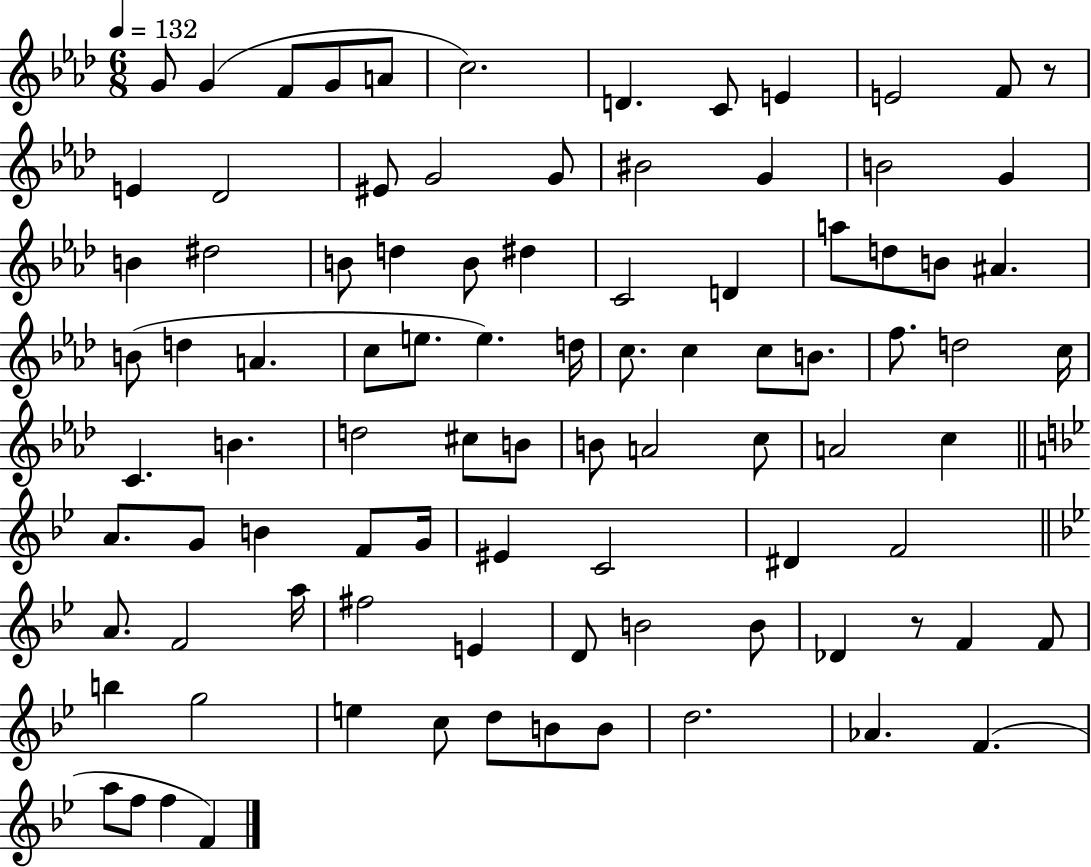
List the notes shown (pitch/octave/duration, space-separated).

G4/e G4/q F4/e G4/e A4/e C5/h. D4/q. C4/e E4/q E4/h F4/e R/e E4/q Db4/h E#4/e G4/h G4/e B#4/h G4/q B4/h G4/q B4/q D#5/h B4/e D5/q B4/e D#5/q C4/h D4/q A5/e D5/e B4/e A#4/q. B4/e D5/q A4/q. C5/e E5/e. E5/q. D5/s C5/e. C5/q C5/e B4/e. F5/e. D5/h C5/s C4/q. B4/q. D5/h C#5/e B4/e B4/e A4/h C5/e A4/h C5/q A4/e. G4/e B4/q F4/e G4/s E#4/q C4/h D#4/q F4/h A4/e. F4/h A5/s F#5/h E4/q D4/e B4/h B4/e Db4/q R/e F4/q F4/e B5/q G5/h E5/q C5/e D5/e B4/e B4/e D5/h. Ab4/q. F4/q. A5/e F5/e F5/q F4/q